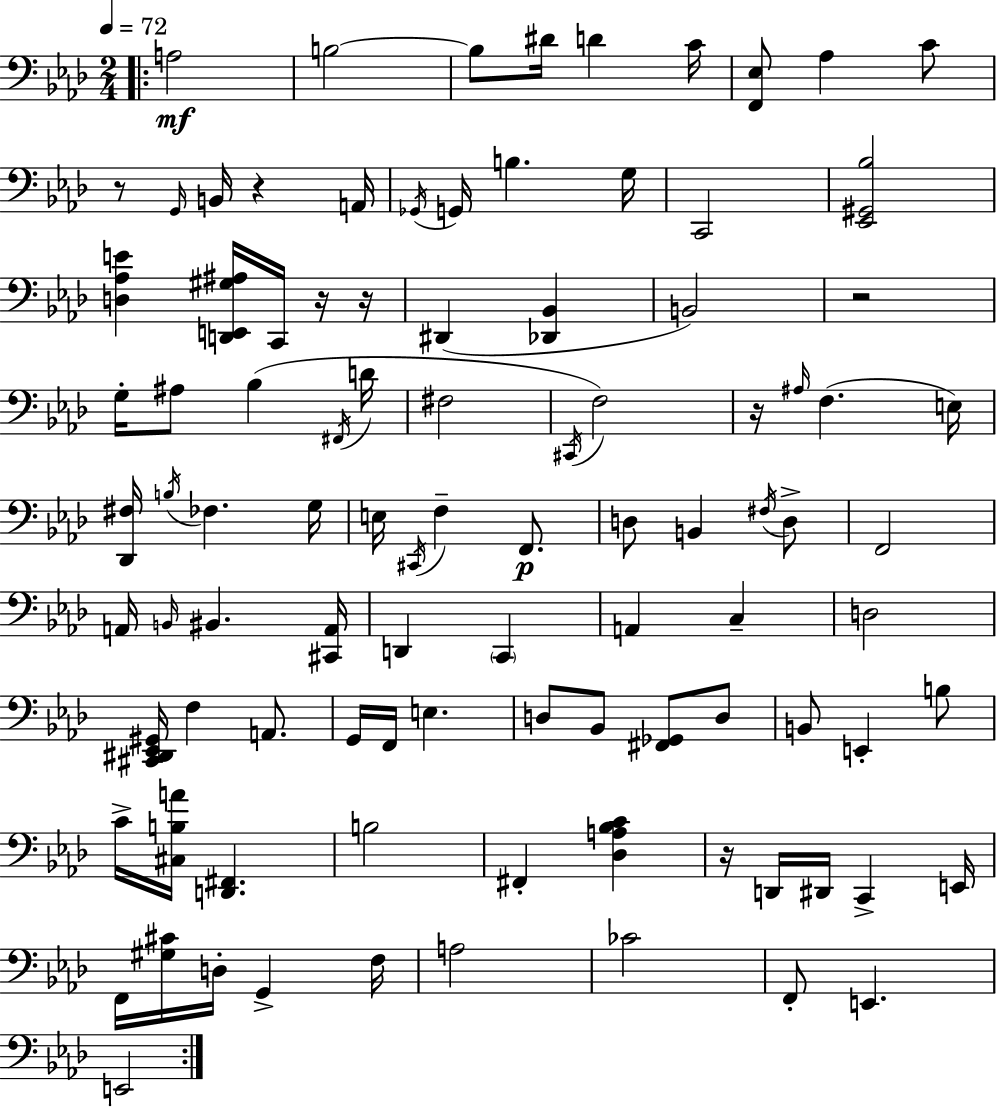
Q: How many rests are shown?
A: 7